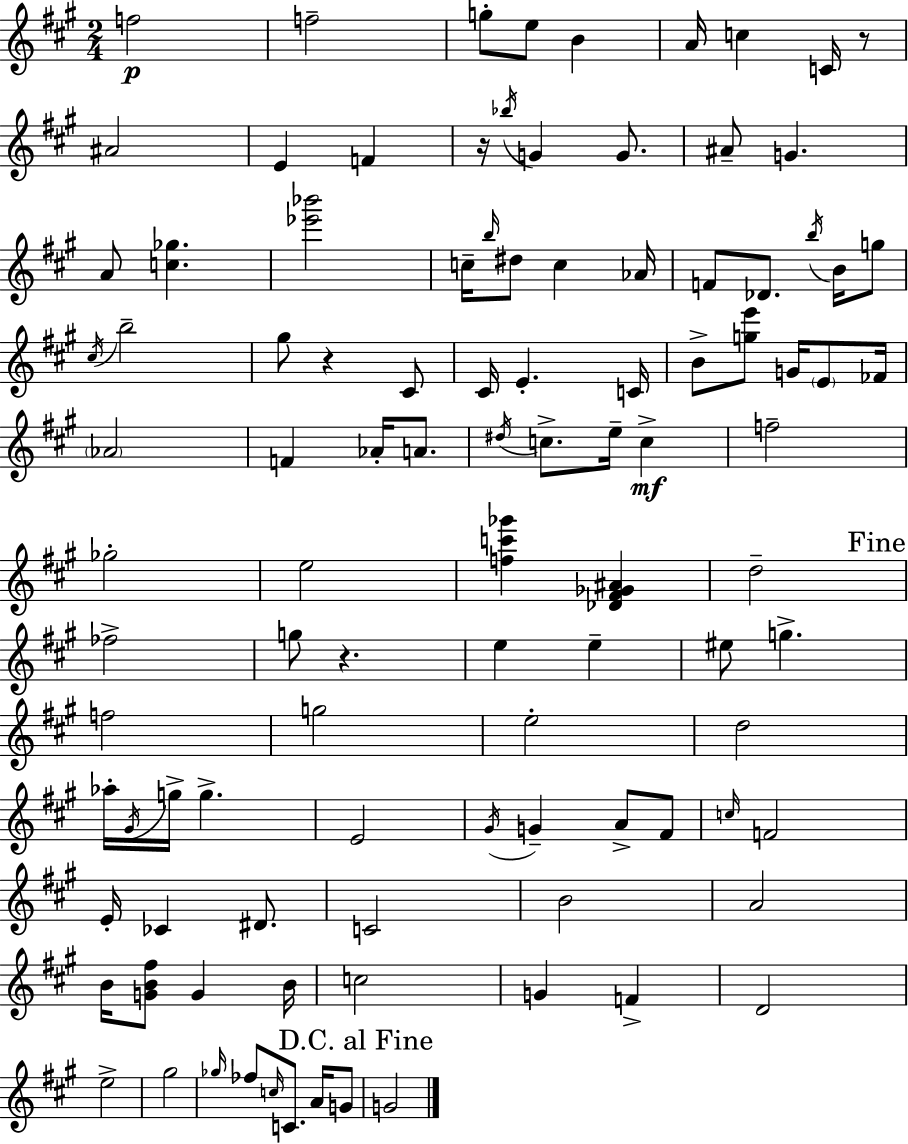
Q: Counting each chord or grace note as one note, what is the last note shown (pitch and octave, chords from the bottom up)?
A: G4